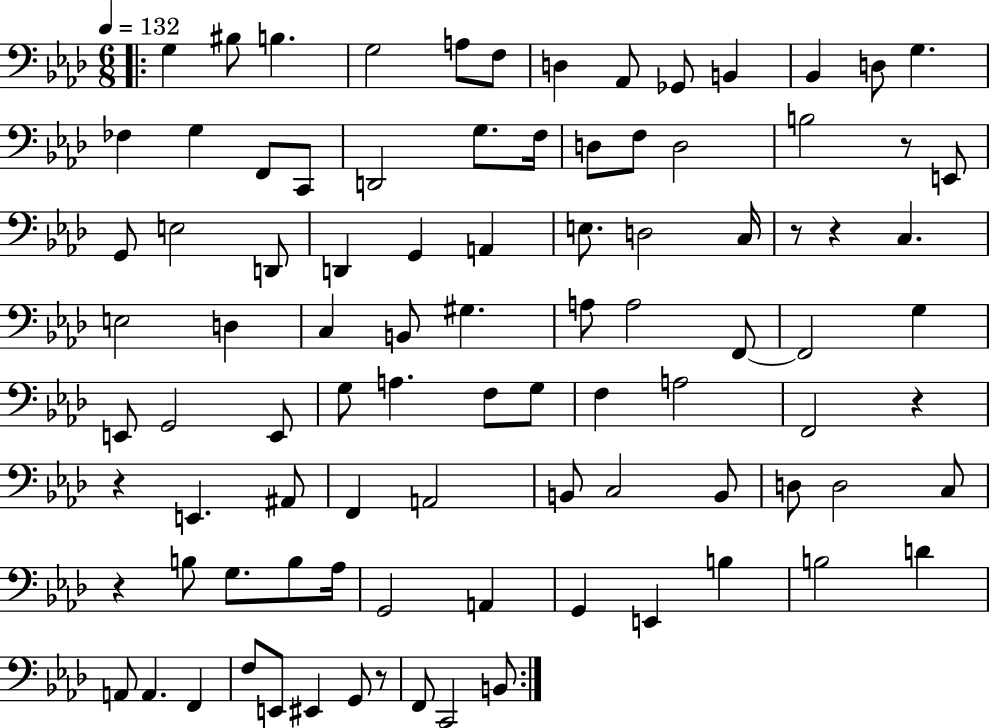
X:1
T:
M:6/8
L:1/8
Q:1/4=132
K:Ab clef=bass
|: G,2 ^B, =B,3 | G,4 =A, F, | =D,2 A,, _G,, =B,,2 | B,,2 =D, G,3 |
_F,2 G,2 =F,, C,, | =D,,4 G,3/2 F,/2 | =D, F, =D,4 | =B,4 z =E,, |
G,, =E,4 =D,, | =D,,2 G,,2 =A,,2 | =E,3/2 =D,4 C,/2 | z z2 C,3 |
=E,4 =D,2 | C,2 =B,, ^G,3 | =A, =A,4 F,,- | F,,4 G,2 |
=E,, G,,4 =E,, | G, =A,3 F, G, | F,2 =A,4 | F,,4 z2 |
z2 =E,,3 ^A,, | F,,2 =A,,4 | =B,, C,4 =B,, | =D, =D,4 C, |
z2 =B, G,3/2 =B, A,/2 | G,,4 =A,,2 | G,,2 =E,,2 =B,2 | =B,4 =D2 |
=A,, =A,,3 F,,2 | F, =E,, ^E,,2 G,, z | F,, C,,4 =B,, :|